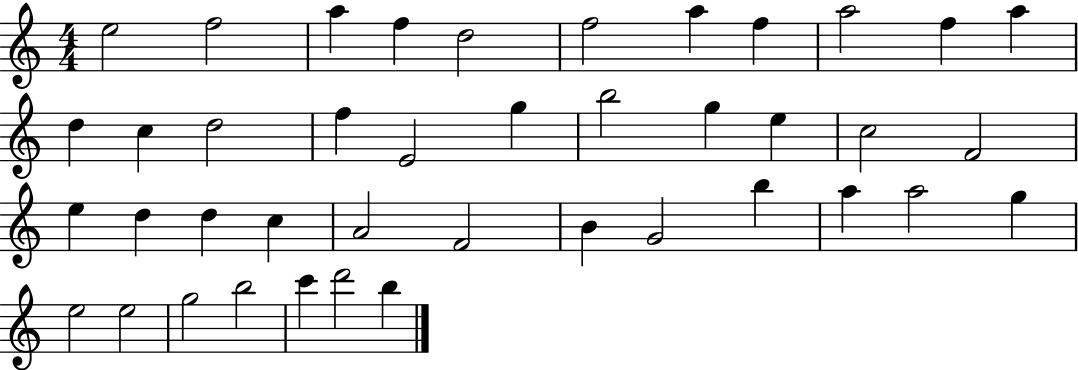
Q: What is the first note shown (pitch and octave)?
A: E5